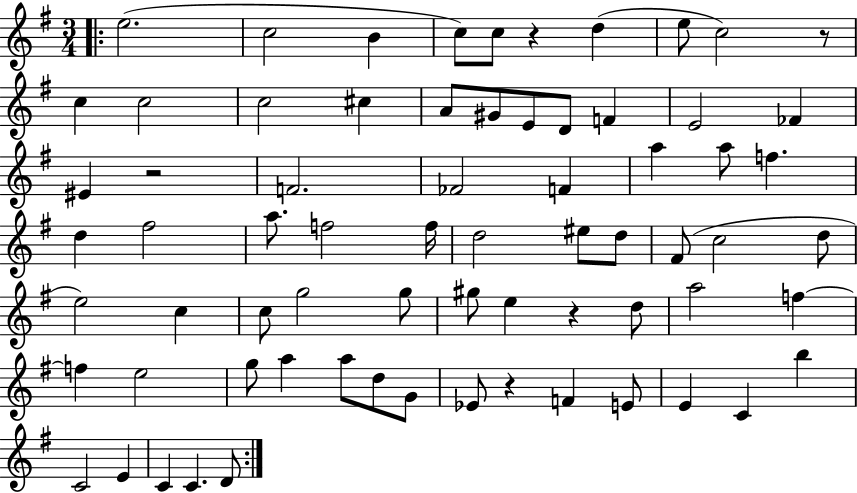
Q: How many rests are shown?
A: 5